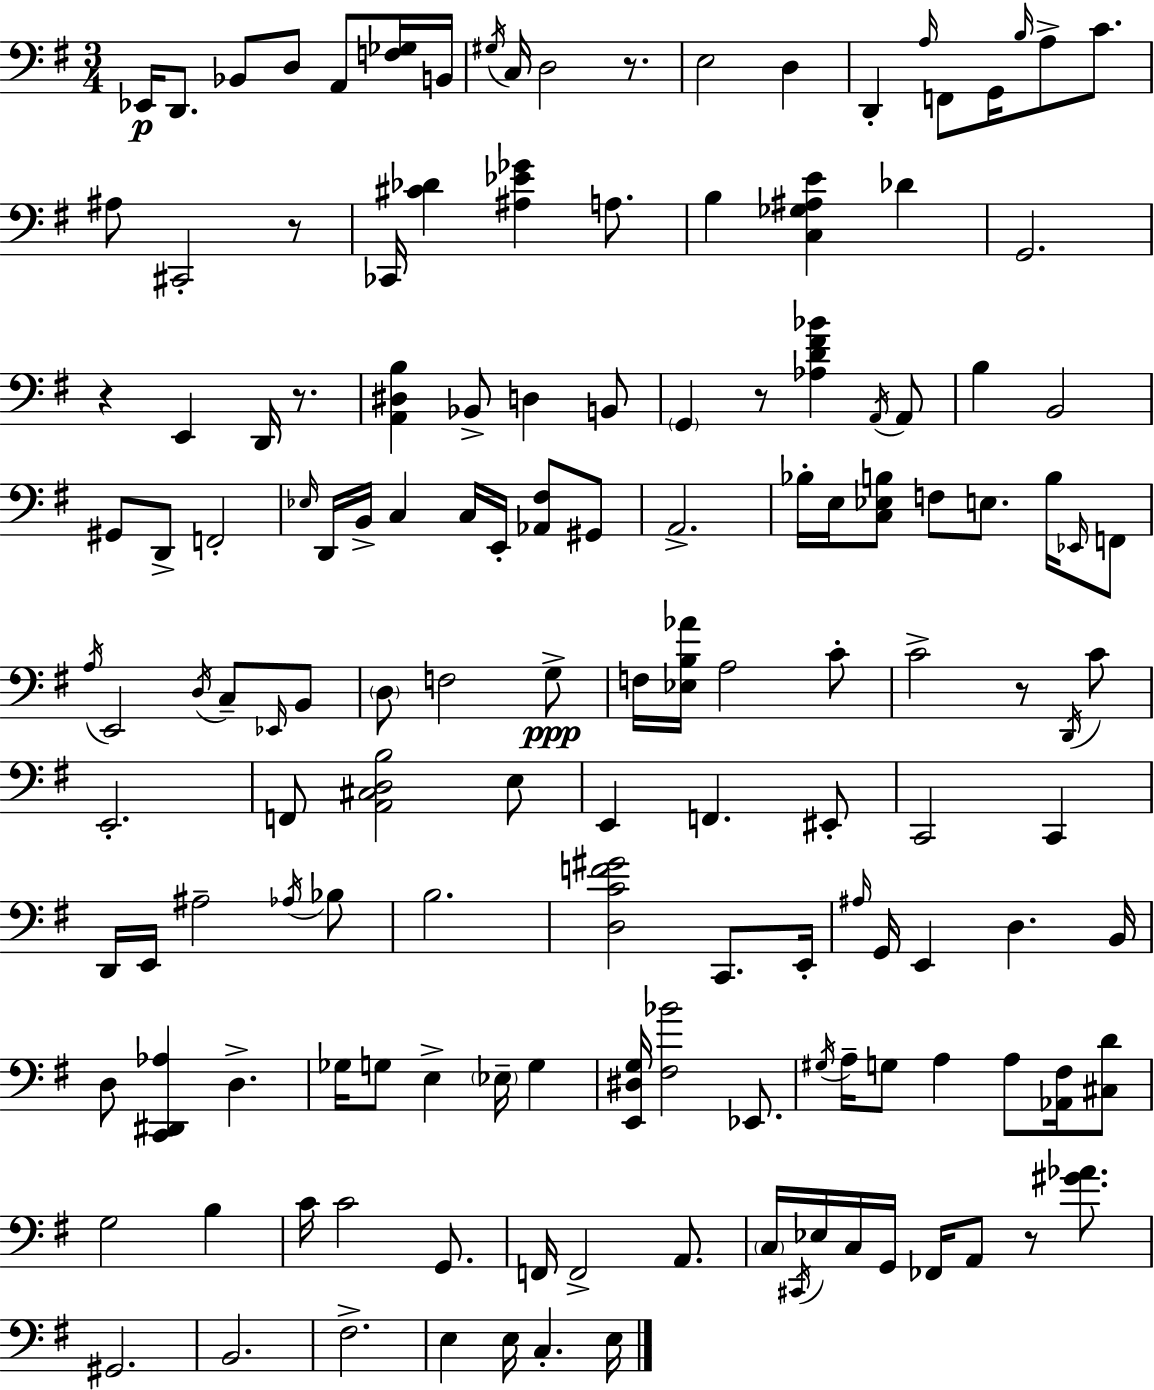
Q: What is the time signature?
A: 3/4